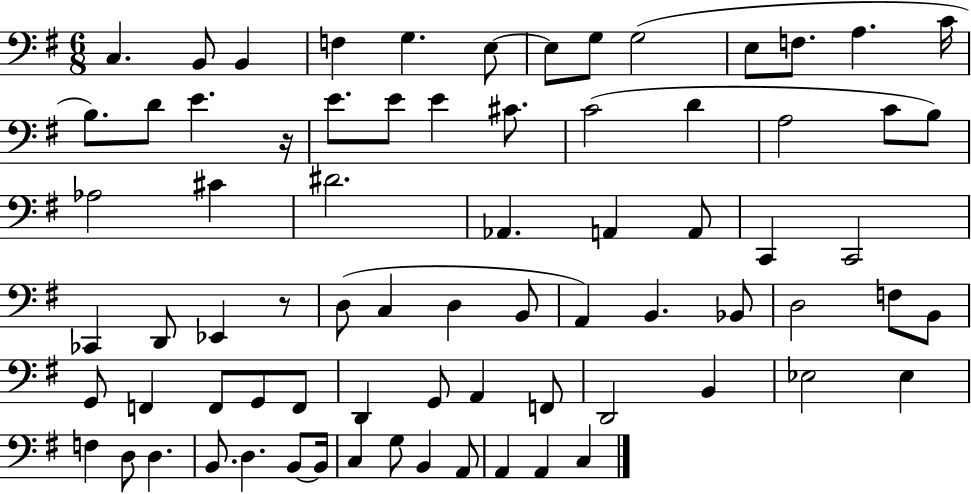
X:1
T:
M:6/8
L:1/8
K:G clef=bass
C,3 B,, B,,2 | =F,2 G,3 E,- | E, G, (G,4 | E, =F,3/2 A,3 C/2 |
B,3/2) D E3 z/2 | E3/2 E E2 ^C3/2 | (C4 D2 | A,4 C B,) |
_A,4 ^C2 | ^D6 | _A,,3 =A,,2 =A,, | C,,2 C,,4 |
_C,,2 D,, _E,,2 z | (D, C,2 D,2 B,, | A,,2) B,,3 _B,, | D,4 =F, B,, |
G,, =F,,2 =F,, G,, =F,, | D,,2 G,, A,,2 =F,, | D,,4 B,,2 | _E,4 _E,2 |
=F,2 D, D,3 | B,,3/2 D,3 B,,- B,,/2 | C,2 G, B,,2 A,, | A,,2 A,,2 C,2 |]